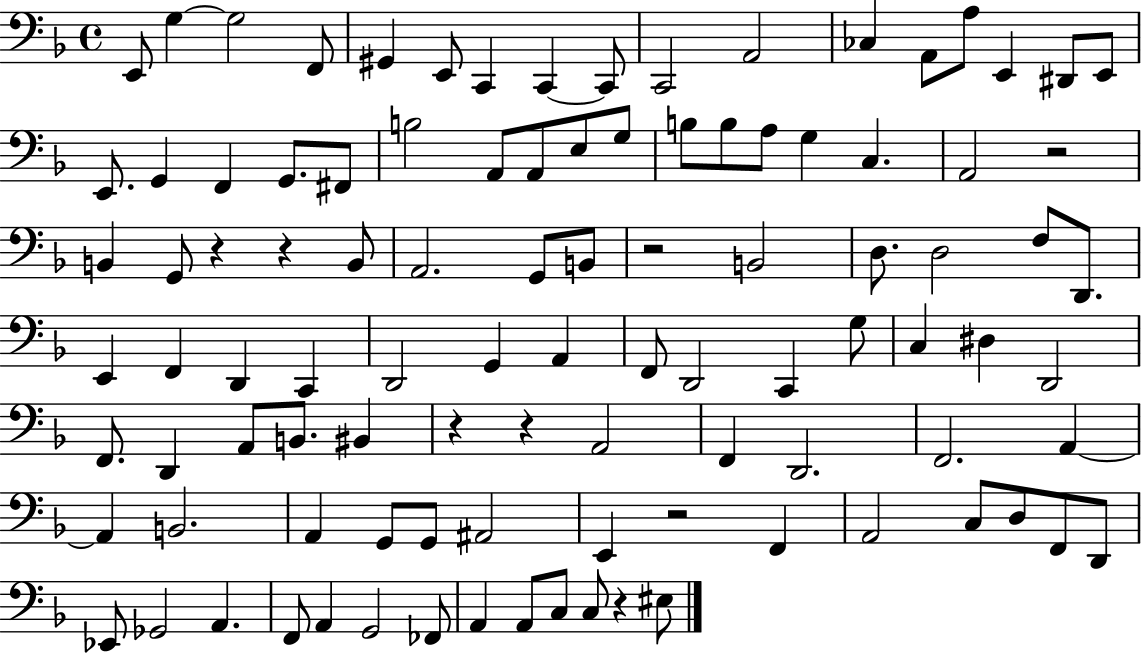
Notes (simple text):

E2/e G3/q G3/h F2/e G#2/q E2/e C2/q C2/q C2/e C2/h A2/h Cb3/q A2/e A3/e E2/q D#2/e E2/e E2/e. G2/q F2/q G2/e. F#2/e B3/h A2/e A2/e E3/e G3/e B3/e B3/e A3/e G3/q C3/q. A2/h R/h B2/q G2/e R/q R/q B2/e A2/h. G2/e B2/e R/h B2/h D3/e. D3/h F3/e D2/e. E2/q F2/q D2/q C2/q D2/h G2/q A2/q F2/e D2/h C2/q G3/e C3/q D#3/q D2/h F2/e. D2/q A2/e B2/e. B#2/q R/q R/q A2/h F2/q D2/h. F2/h. A2/q A2/q B2/h. A2/q G2/e G2/e A#2/h E2/q R/h F2/q A2/h C3/e D3/e F2/e D2/e Eb2/e Gb2/h A2/q. F2/e A2/q G2/h Fb2/e A2/q A2/e C3/e C3/e R/q E#3/e